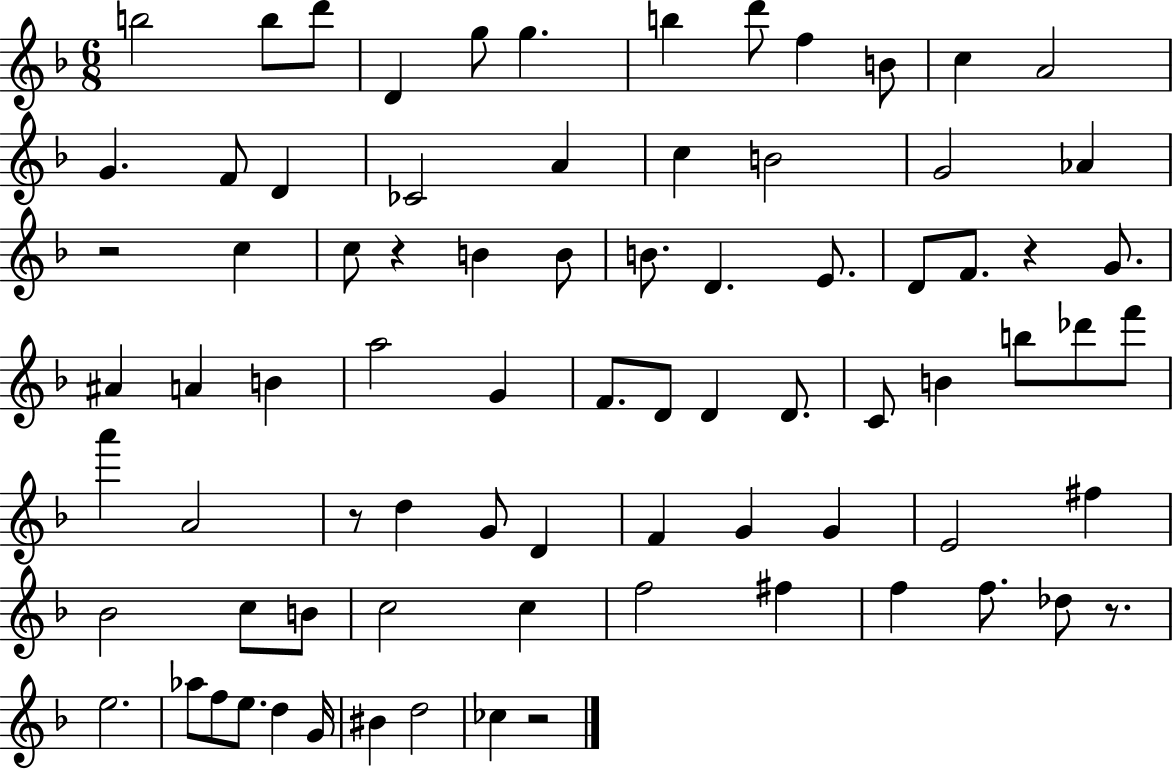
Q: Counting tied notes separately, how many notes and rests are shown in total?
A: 80